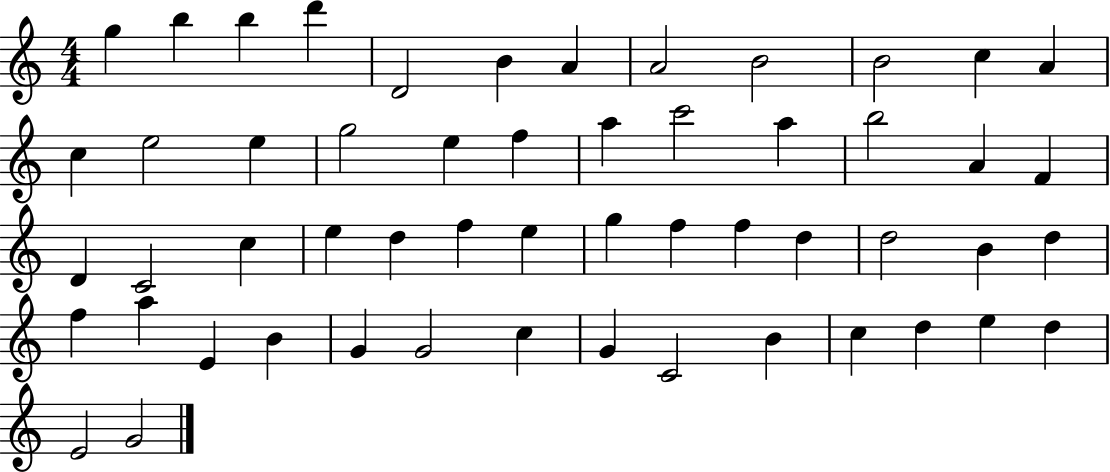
{
  \clef treble
  \numericTimeSignature
  \time 4/4
  \key c \major
  g''4 b''4 b''4 d'''4 | d'2 b'4 a'4 | a'2 b'2 | b'2 c''4 a'4 | \break c''4 e''2 e''4 | g''2 e''4 f''4 | a''4 c'''2 a''4 | b''2 a'4 f'4 | \break d'4 c'2 c''4 | e''4 d''4 f''4 e''4 | g''4 f''4 f''4 d''4 | d''2 b'4 d''4 | \break f''4 a''4 e'4 b'4 | g'4 g'2 c''4 | g'4 c'2 b'4 | c''4 d''4 e''4 d''4 | \break e'2 g'2 | \bar "|."
}